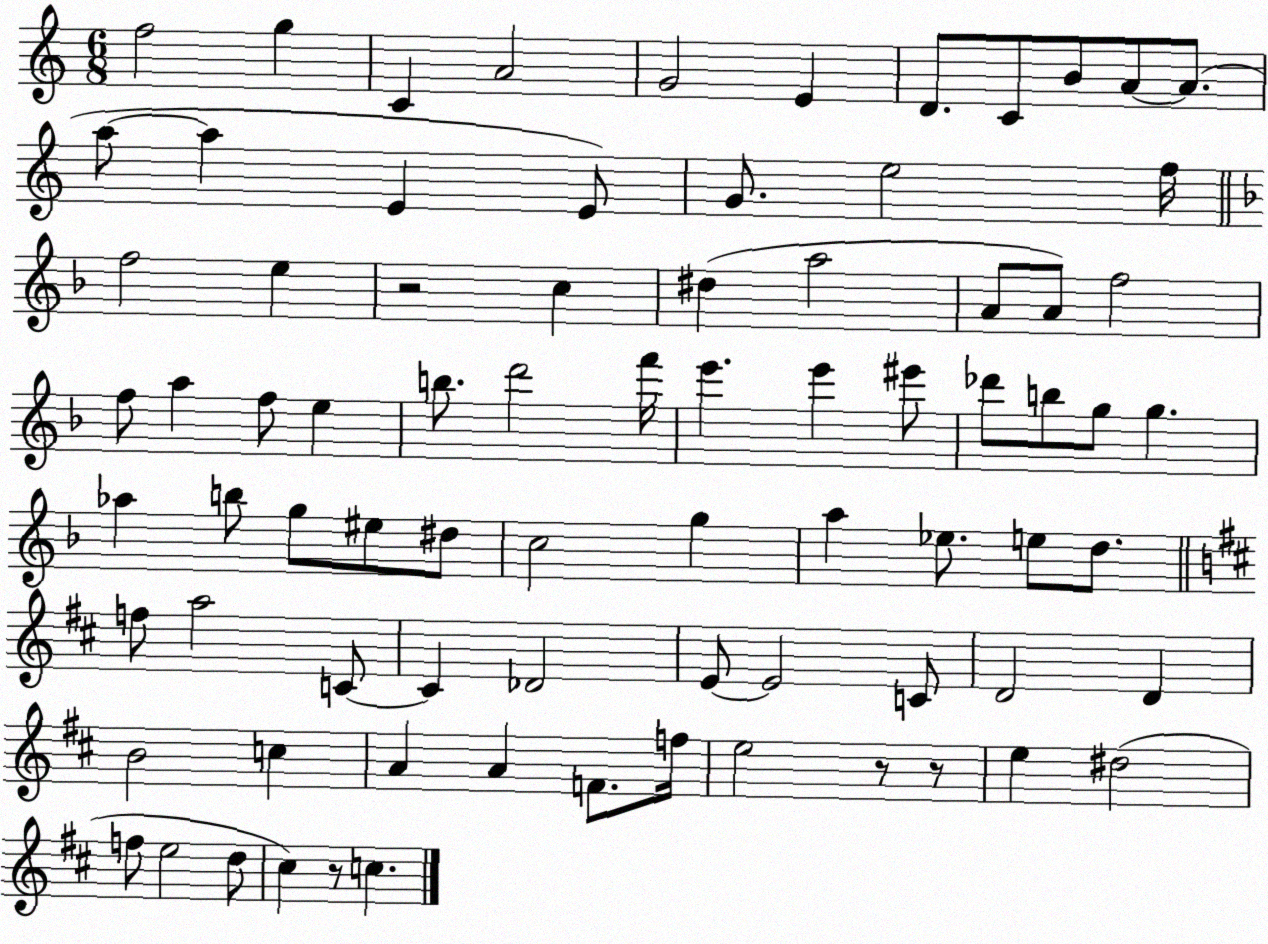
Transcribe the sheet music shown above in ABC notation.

X:1
T:
M:6/8
L:1/8
K:C
f4 g2 | C2 A4 | G4 E2 | D3/2 C B A- (A3/2 |
a- a2 E2 E) | G3/2 e4 f/2 ||
K:F
f4 e2 | z4 c2 | (^d2 a4 | A A) f4 |
f a2 f e2 | =b3/2 d'4 f'/2 | e'3 e'2 ^e' | _d' =b g g3 |
_a2 =b g ^e ^d | c4 g2 | a2 _e3/2 =e d3/2 ||
K:D
=f a4 =C- | =C2 _D4 | E- E4 =C | D4 D2 |
B4 =c2 | A2 A2 =F3/2 =f/2 | e4 z z | e2 (^d4 |
=f e4 d | c2) z =c3 |]